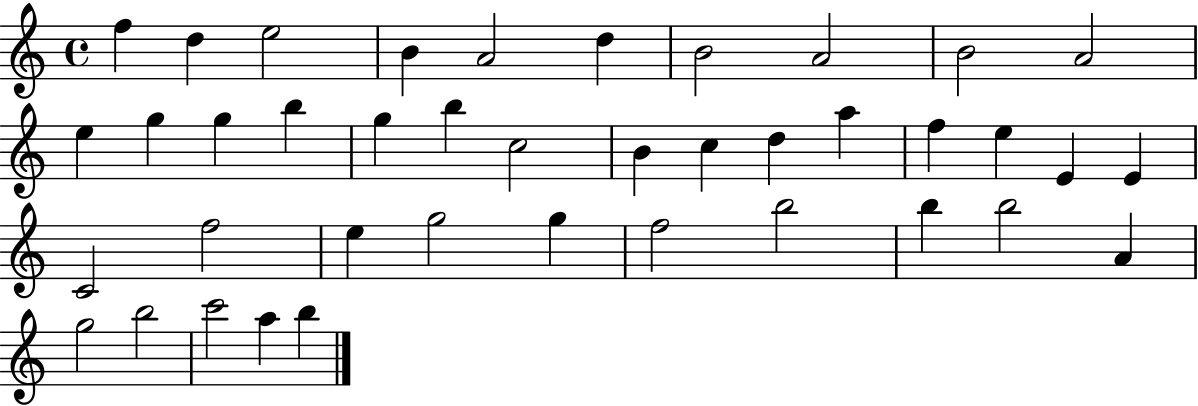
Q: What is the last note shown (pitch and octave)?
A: B5